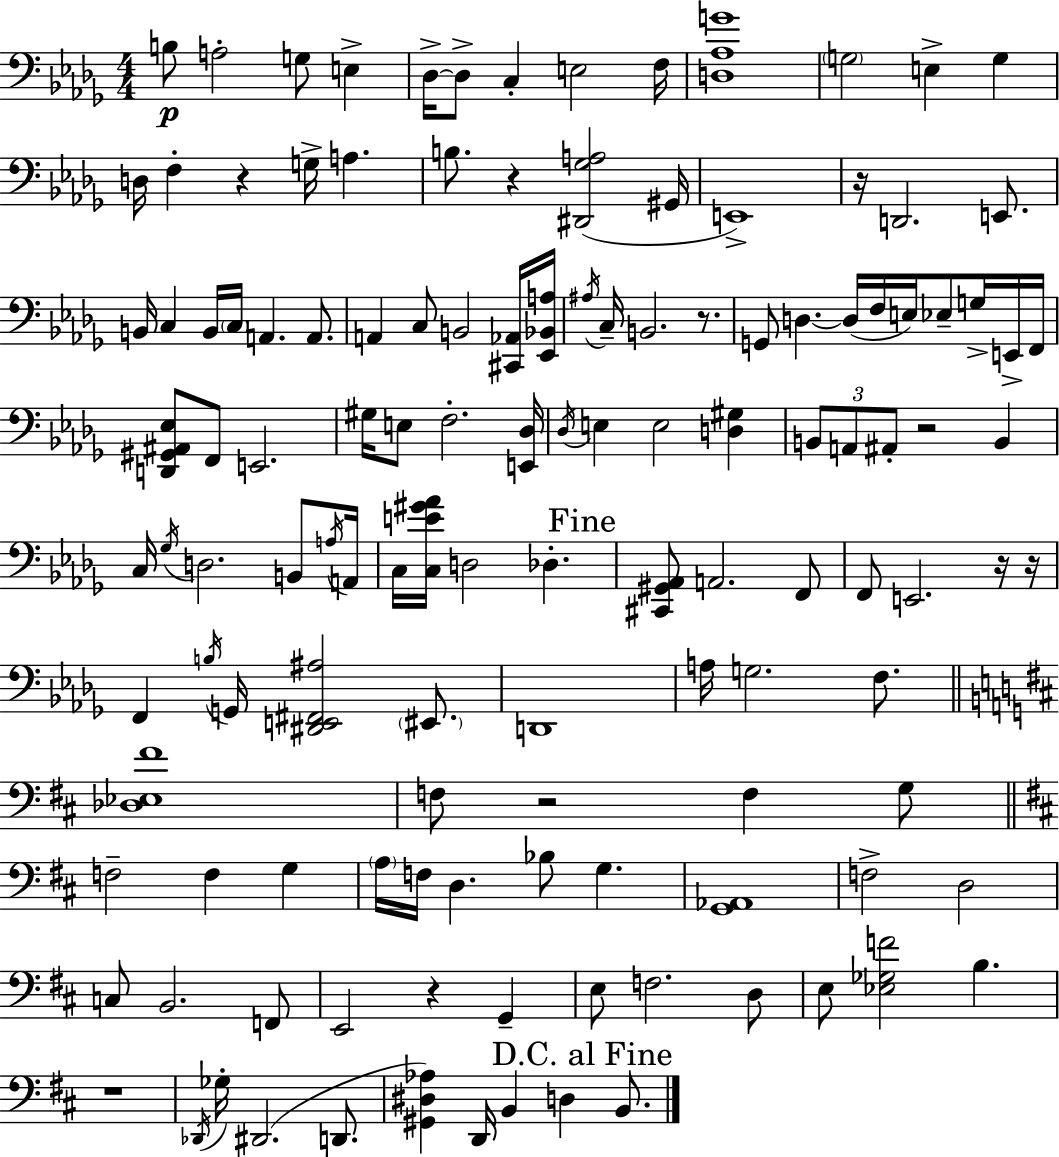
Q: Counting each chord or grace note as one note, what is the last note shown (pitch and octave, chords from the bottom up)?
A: B2